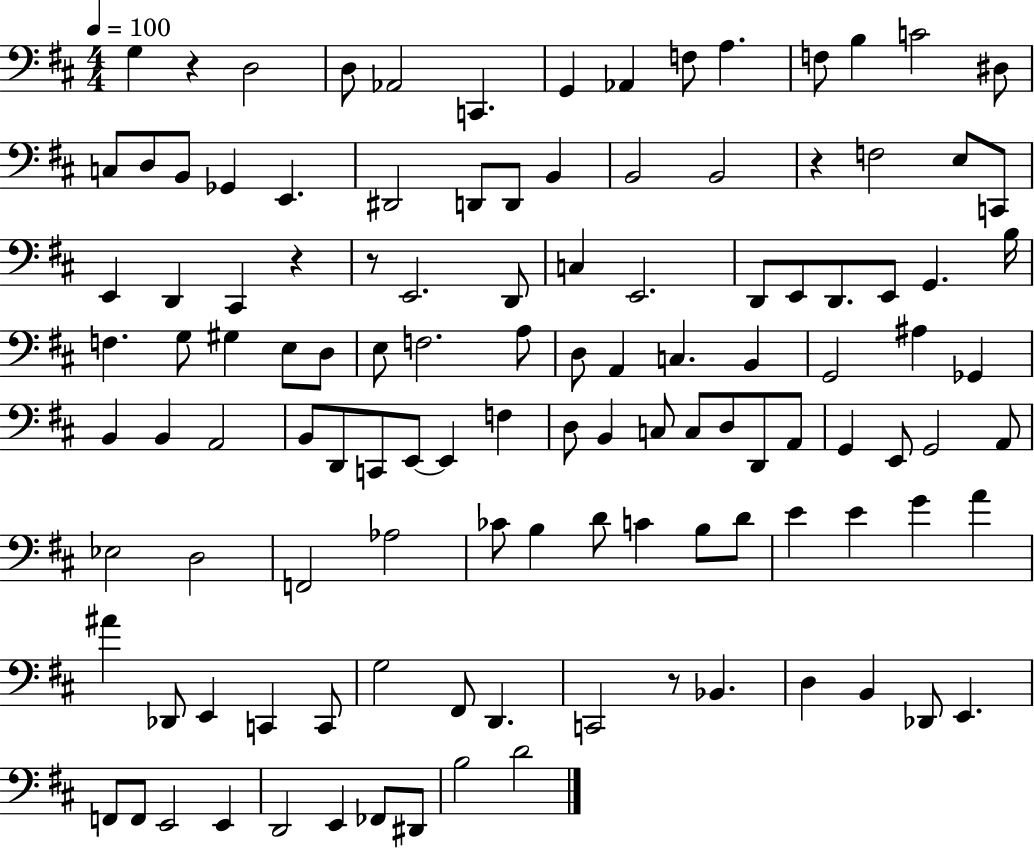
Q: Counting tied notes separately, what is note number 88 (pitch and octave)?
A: G4